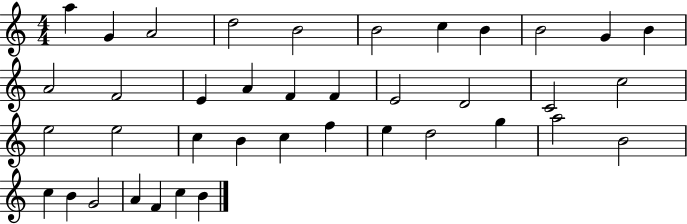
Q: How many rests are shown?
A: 0